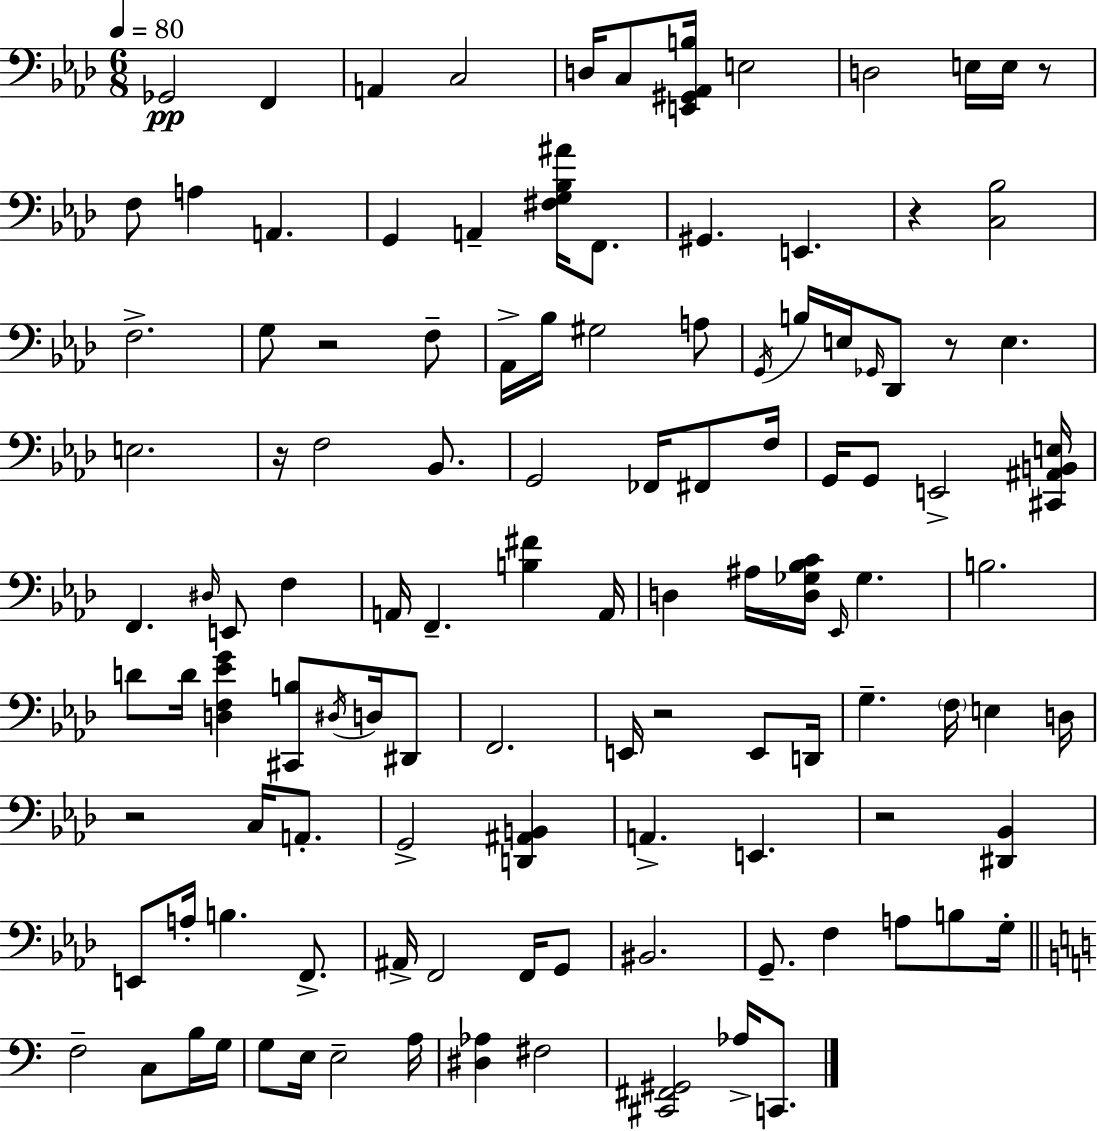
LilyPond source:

{
  \clef bass
  \numericTimeSignature
  \time 6/8
  \key f \minor
  \tempo 4 = 80
  ges,2\pp f,4 | a,4 c2 | d16 c8 <e, gis, aes, b>16 e2 | d2 e16 e16 r8 | \break f8 a4 a,4. | g,4 a,4-- <fis g bes ais'>16 f,8. | gis,4. e,4. | r4 <c bes>2 | \break f2.-> | g8 r2 f8-- | aes,16-> bes16 gis2 a8 | \acciaccatura { g,16 } b16 e16 \grace { ges,16 } des,8 r8 e4. | \break e2. | r16 f2 bes,8. | g,2 fes,16 fis,8 f16 | g,16 g,8 e,2-> <cis, ais, b, e>16 | \break f,4. \grace { dis16 } e,8 f4 | a,16 f,4.-- <b fis'>4 a,16 | d4 ais16 <d ges bes c'>16 \grace { ees,16 } ges4. | b2. | \break d'8 d'16 <d f ees' g'>4 <cis, b>8 \acciaccatura { dis16 } d16 dis,8 | f,2. | e,16 r2 e,8 d,16 | g4.-- \parenthesize f16 e4 d16 | \break r2 c16 a,8.-. | g,2-> <d, ais, b,>4 | a,4.-> e,4. | r2 <dis, bes,>4 | \break e,8 a16-. b4. f,8.-> | ais,16-> f,2 f,16 g,8 | bis,2. | g,8.-- f4 a8 b8 g16-. | \break \bar "||" \break \key a \minor f2-- c8 b16 g16 | g8 e16 e2-- a16 | <dis aes>4 fis2 | <cis, fis, gis,>2 aes16-> c,8. | \break \bar "|."
}